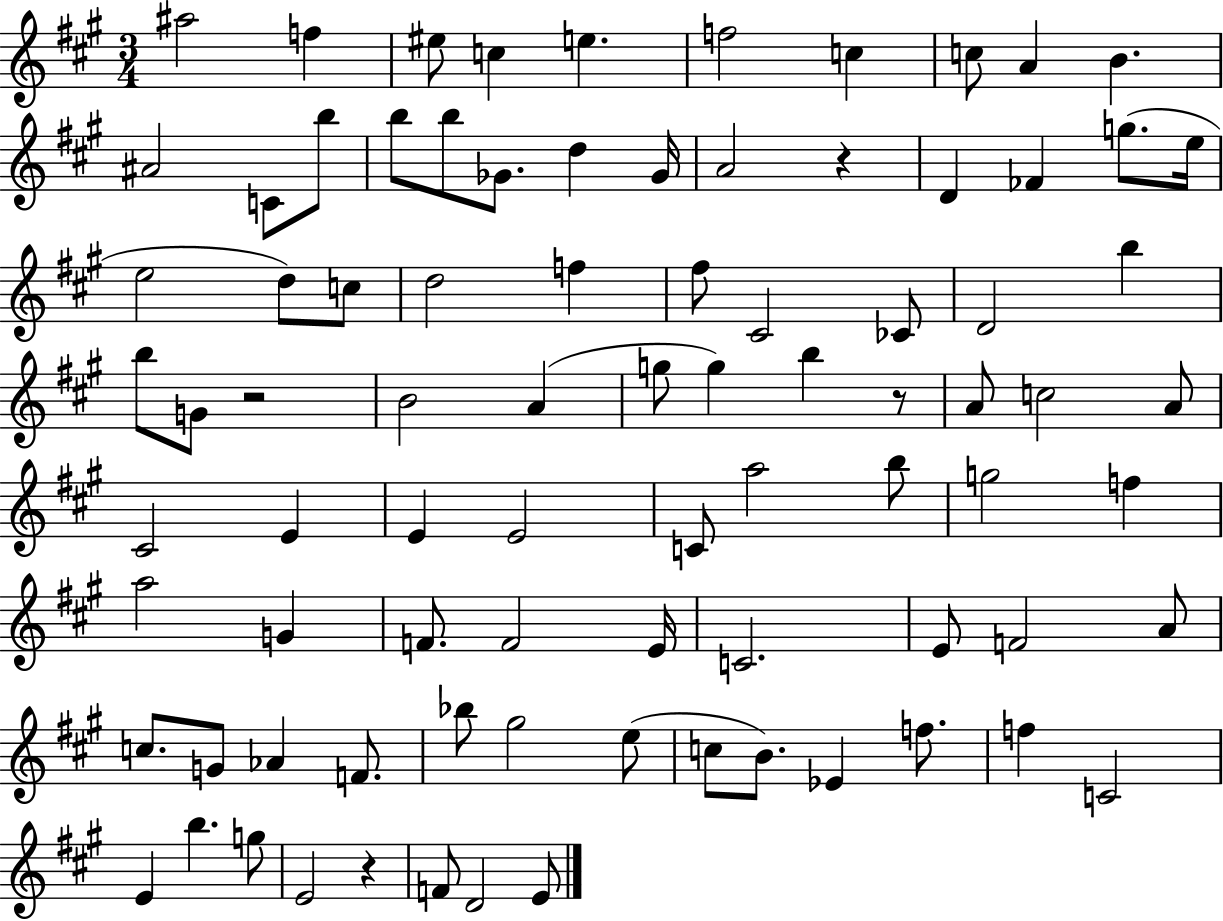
X:1
T:
M:3/4
L:1/8
K:A
^a4 =f2 | ^e =c2 =e3 | =f4 =c2 | =c A2 B3 |
^A4 =C b | b b _G3/2 d2 _G/2 | A4 z2 | D2 _F2 (=g3/2 e/2 |
e4 d) =c | d4 =f2 | f C4 _C | D4 b2 |
b =G z4 | B4 (A2 | =g =g2) b2 z | A =c4 A |
C4 E2 | E2 E4 | =C a4 b | =g4 =f2 |
a4 =G2 | =F3/2 =F4 E/2 | =C6 | E =F4 A |
=c3/2 =G _A2 =F3/2 | _b g4 (e | =c B3/2) _E2 =f3/2 | =f2 =C4 |
E2 b3 =g | E4 z2 | =F D4 E |]